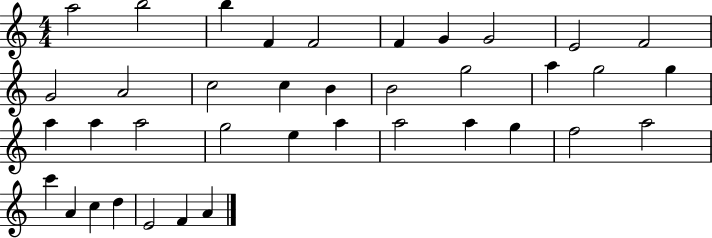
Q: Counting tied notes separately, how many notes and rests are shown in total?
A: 38